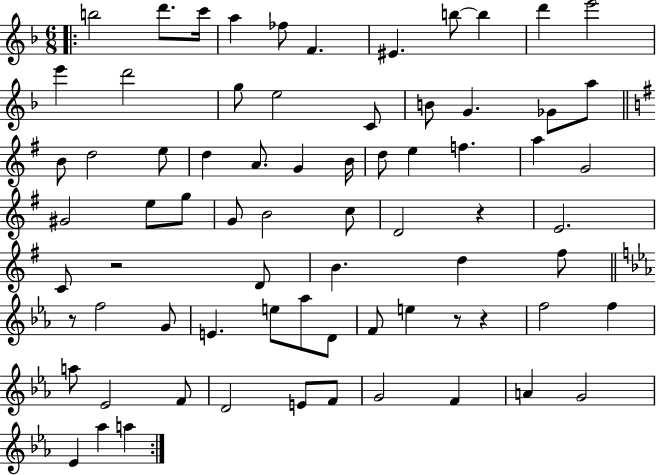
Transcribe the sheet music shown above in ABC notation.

X:1
T:
M:6/8
L:1/8
K:F
|: =b4 d'3/2 c'/2 | a2 _f =F3 | ^E3 =b- =b2 | d'2 e'4 |
e'2 d'4 | g e4 C | =B G3 _G a ||
K:G
B d4 e | d2 A3/2 G2 B/2 | d e2 =f3 | a2 G4 |
^G4 e =g | G B4 c | D4 z2 | E6 |
C z4 D | B3 d2 f ||
K:Eb
z f4 G | =E3 =e a D | F =e2 z z2 | f4 f2 |
=a E4 F | D4 =E F | G4 F2 | =A2 G4 |
E2 a2 =a2 :|